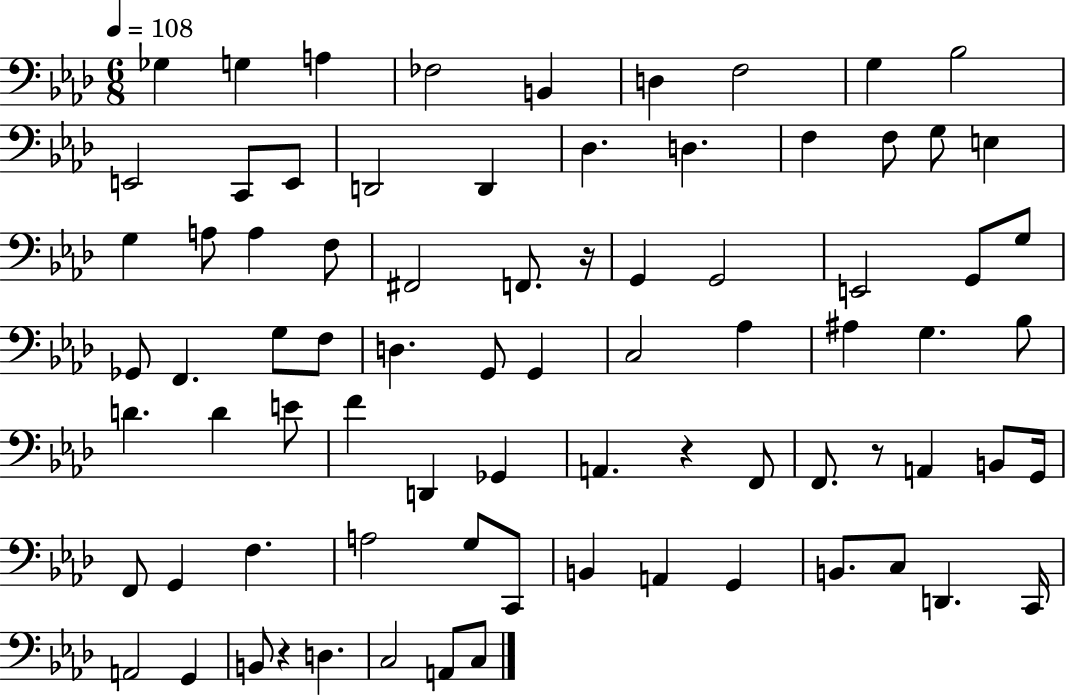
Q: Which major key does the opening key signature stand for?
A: Ab major